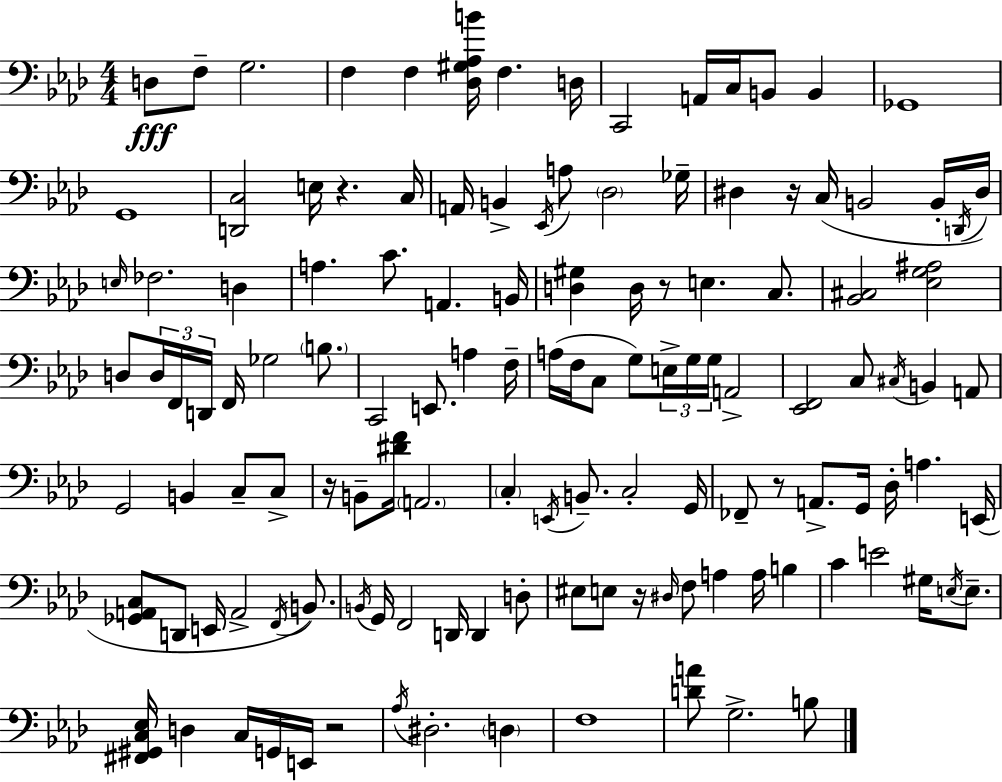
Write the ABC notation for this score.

X:1
T:
M:4/4
L:1/8
K:Fm clef=bass
!fff!=D, !tenuto!F, G,6 | F,2 F,2 [D,^G,A,=B]/2 F,3 =D,/2 | C,,4 =A,,/2 C,/2 =B,, =B,,2 | _G,,8 |
G,,8 | [=D,,C,]4 =E,/2 z3 C,/2 | =A,,/2 !accent!=B,,2 {/E,,/2} =A, D,4 !tenuto!_G,/2 | ^D,2 z/2 (C,/2 =B,,4 .=B,,/2 {/=D,,/2} ^D,/2) |
{=E,/2} _F,6 =D,2 | =A,3 C3/2 =A,,3 =B,,/2 | [=D,^G,]2 =D,/2 z =E,3 C,3/2 | [B,,^C,]4 [E,G,^A,]4 |
=D, (3=D,/2 F,,/2 =D,,/2 F,,/2 _G,4 =B,3/2 | C,,4 =E,,3/2 =A,2 !tenuto!F,/2 | (=A,/2 F,/2 C, G,) (3!accent!=E,/2 G,/2 G,/2 !accent!=A,,4 | [E,,F,,]4 C, {/^C,/2} =B,,2 =A,, |
G,,4 =B,,2 !tenuto!C, !accent!C, | z/2 !tenuto!=B,, [^DF]/2 =A,,6 | .C,2 {/=E,,/2} !tenuto!=B,,3/2 .C,4 G,,/2 | !tenuto!_F,, z !accent!=A,,3/2 G,,/2 .D,/2 =A,3 (=E,,/2 |
[_G,,=A,,C,] =D,, =E,,/2 !accent!=A,,4 {/F,,/2} =B,,3/2) | {/=B,,/2} G,,/2 F,,4 =D,,/2 =D,,2 .=D, | ^E, =E, z/2 {^D,/2} F, =A,2 =A,/2 =B,2 | C2 =E4 ^G,/2 {/=E,/2} !tenuto!=E,3/2 |
[^F,,^G,,C,E,]/2 =D,2 C,/2 =G,,/2 =E,,/2 z4 | {/A,/2} .^D,6 =D,2 | F,8 | [=D=A] !accent!G,6 =B, |]